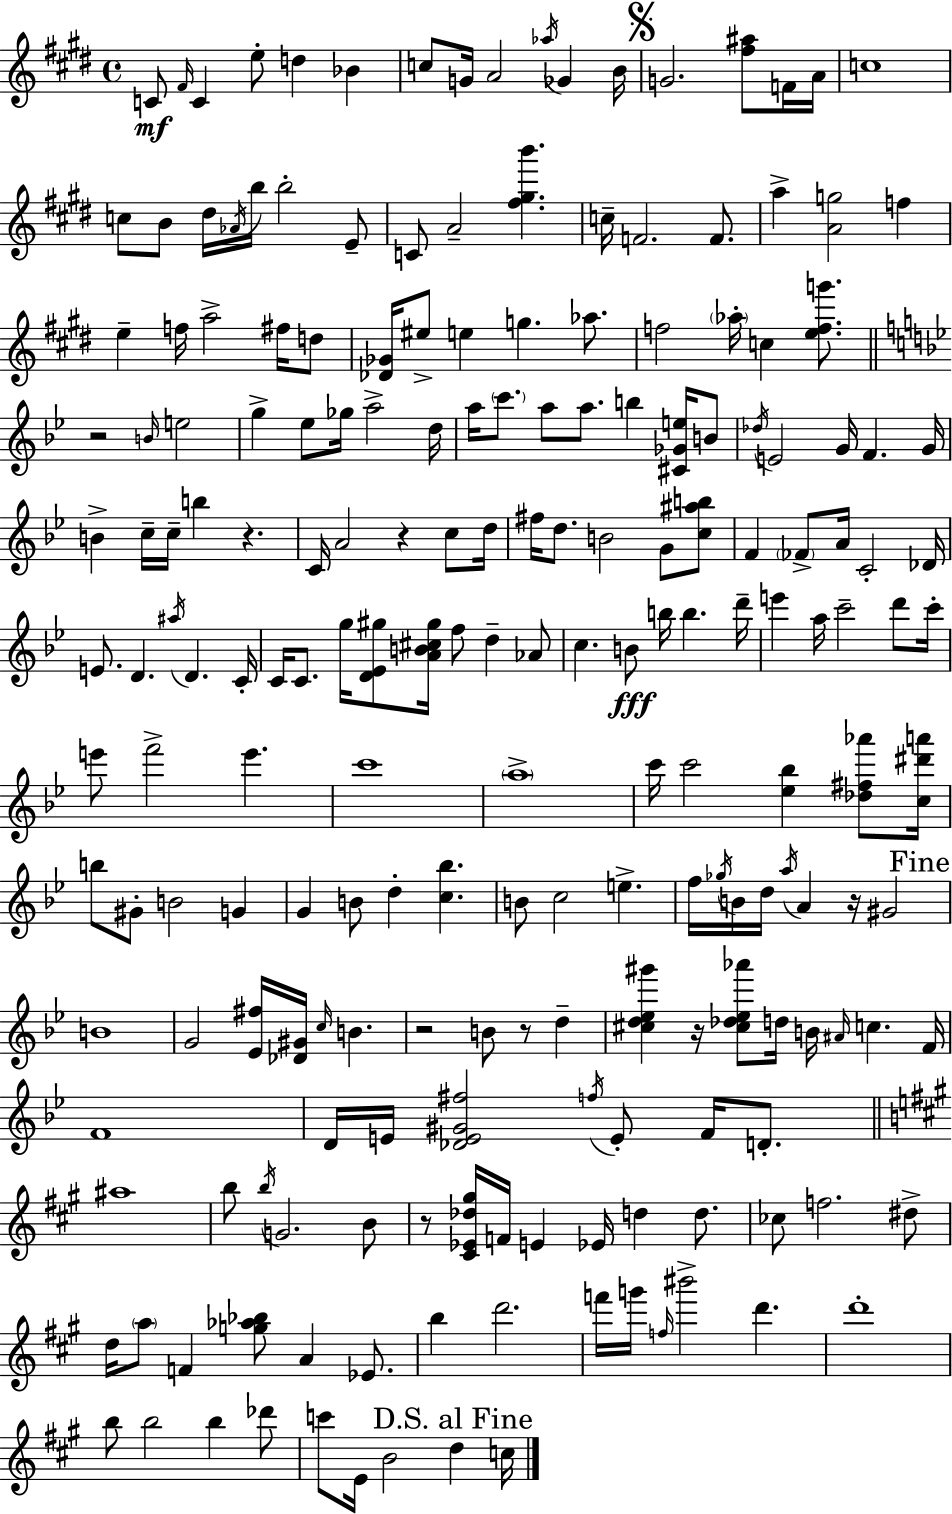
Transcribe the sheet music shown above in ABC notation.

X:1
T:
M:C
L:1/8
K:E
!mf!=C {F/2} =C2 .e =d2 _B2 | =c =G/2 A4 {/_a/2} _G2 B/2 !segno!| =G6 [f^a] =F/2 =A/2 | =c8 |
=c B d/2 {/_A/2} b/2 .b4 !tenuto!E | =C !tenuto!A4 [fgb']3 | !tenuto!=c/2 =F6 =F3/2 | !accent!a2 [A=g]4 =f2 |
!tenuto!e2 =f/2 !accent!a4 ^f/2 =d | [_D_G]/2 !accent!^e =e2 =g3 _a3/2 | =f4 ._a/2 =c2 [e=f=g']3/2 ||
K:Gm
z4 {=B/2} =e4 | !accent!g2 e _g/2 !accent!a4 d/2 | a/2 c'3/2 a a3/2 =b2 [^C_G=e]/2 =B | {/_d/2} =E4 G/2 F3 G/2 |
!accent!=B2 !tenuto!c/2 !tenuto!c/2 =b2 z3 | C/2 A4 z2 c d/2 | ^f/2 d3/2 =B4 G [c^a=b] | F2 !accent!_F A/2 .C4 _D/2 |
=E3/2 D3 {/^a/2} D3 .C/2 | C/2 C3/2 g/2 [DE^g] [A=B^c^g]/2 f !tenuto!d2 _A | c3 !fff!=B =b/2 =b3 !tenuto!d'/2 | =e'2 a/2 !tenuto!c'4 d' .c'/2 |
=e' !accent!f'4 =e'3 | c'8 | !accent!a8 | c'/2 c'4 [eb]2 [_d^f_a'] [c^d'=a']/2 |
=b .^G =B4 =G2 | G2 =B .d2 [c_b]3 | =B c4 !accent!=e3 | f/2 {/_g/2} =B/2 d/2 {/a/2} A2 z/2 ^G4 "^Fine"|
=B8 | G4 [E^f]/2 [_D^G]/2 {c/2} =B3 | z4 =B z !tenuto!d2 | [^cde^g']2 z/2 [^c_de_a'] =d/2 =B/2 {^A/2} =c3 F/2 |
F8 | D/2 =E/2 [_D=E^G^f]4 {/=f/2} .=E =F/2 .=D3/2 ||
K:A
^a8 | b {/b/2} =G6 B | z [C_E_dg]/2 =F/2 =E2 _E/2 =d2 =d3/2 | _c =f6 !accent!^d |
d/2 a =F2 [=g_a_b] =A2 _E3/2 | b2 d'6 | =f'/2 =g'/2 {=f/2} !accent!^b'4 d'3 | .d'8 |
b b4 b2 _d' | =c' E/2 B4 d2 =c/2 "^D.S. al Fine"|]